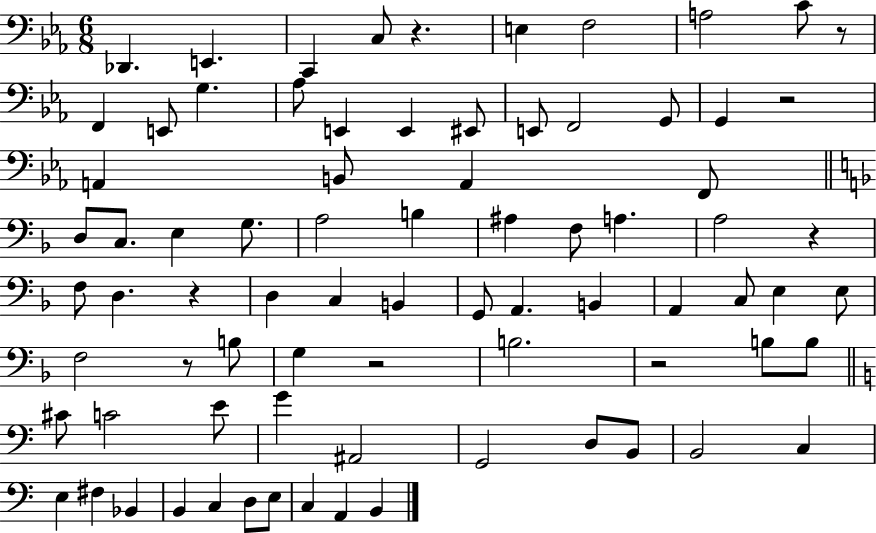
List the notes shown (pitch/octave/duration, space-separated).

Db2/q. E2/q. C2/q C3/e R/q. E3/q F3/h A3/h C4/e R/e F2/q E2/e G3/q. Ab3/e E2/q E2/q E#2/e E2/e F2/h G2/e G2/q R/h A2/q B2/e A2/q F2/e D3/e C3/e. E3/q G3/e. A3/h B3/q A#3/q F3/e A3/q. A3/h R/q F3/e D3/q. R/q D3/q C3/q B2/q G2/e A2/q. B2/q A2/q C3/e E3/q E3/e F3/h R/e B3/e G3/q R/h B3/h. R/h B3/e B3/e C#4/e C4/h E4/e G4/q A#2/h G2/h D3/e B2/e B2/h C3/q E3/q F#3/q Bb2/q B2/q C3/q D3/e E3/e C3/q A2/q B2/q